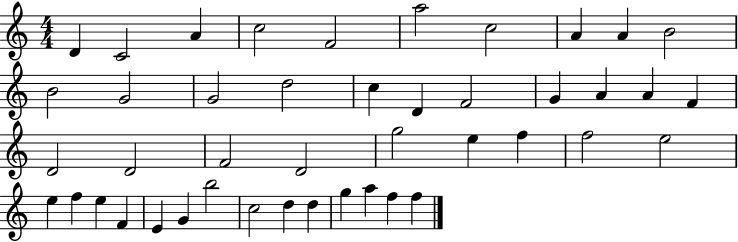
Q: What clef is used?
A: treble